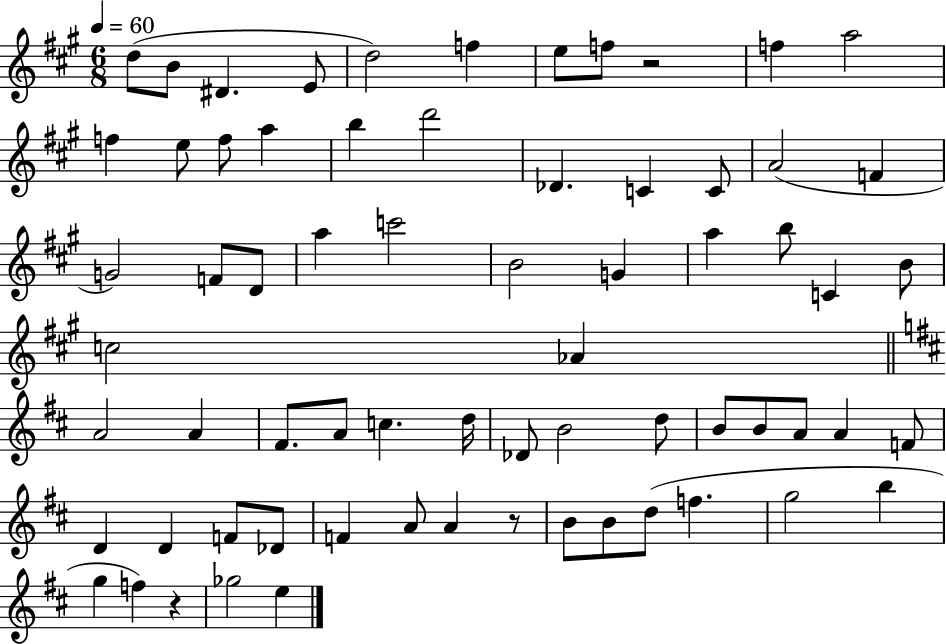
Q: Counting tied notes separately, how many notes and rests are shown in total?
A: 68